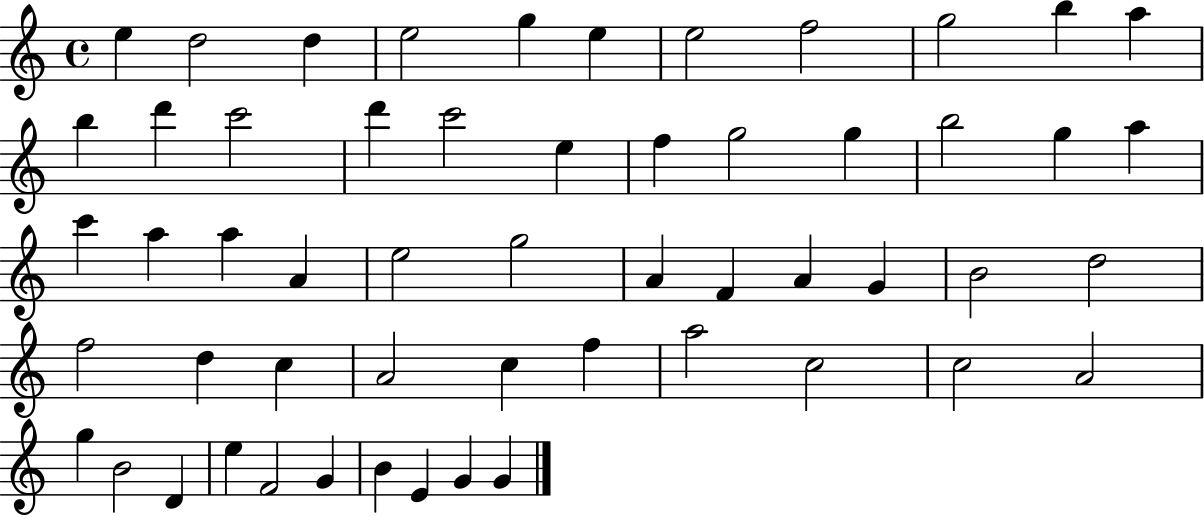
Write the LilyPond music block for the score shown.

{
  \clef treble
  \time 4/4
  \defaultTimeSignature
  \key c \major
  e''4 d''2 d''4 | e''2 g''4 e''4 | e''2 f''2 | g''2 b''4 a''4 | \break b''4 d'''4 c'''2 | d'''4 c'''2 e''4 | f''4 g''2 g''4 | b''2 g''4 a''4 | \break c'''4 a''4 a''4 a'4 | e''2 g''2 | a'4 f'4 a'4 g'4 | b'2 d''2 | \break f''2 d''4 c''4 | a'2 c''4 f''4 | a''2 c''2 | c''2 a'2 | \break g''4 b'2 d'4 | e''4 f'2 g'4 | b'4 e'4 g'4 g'4 | \bar "|."
}